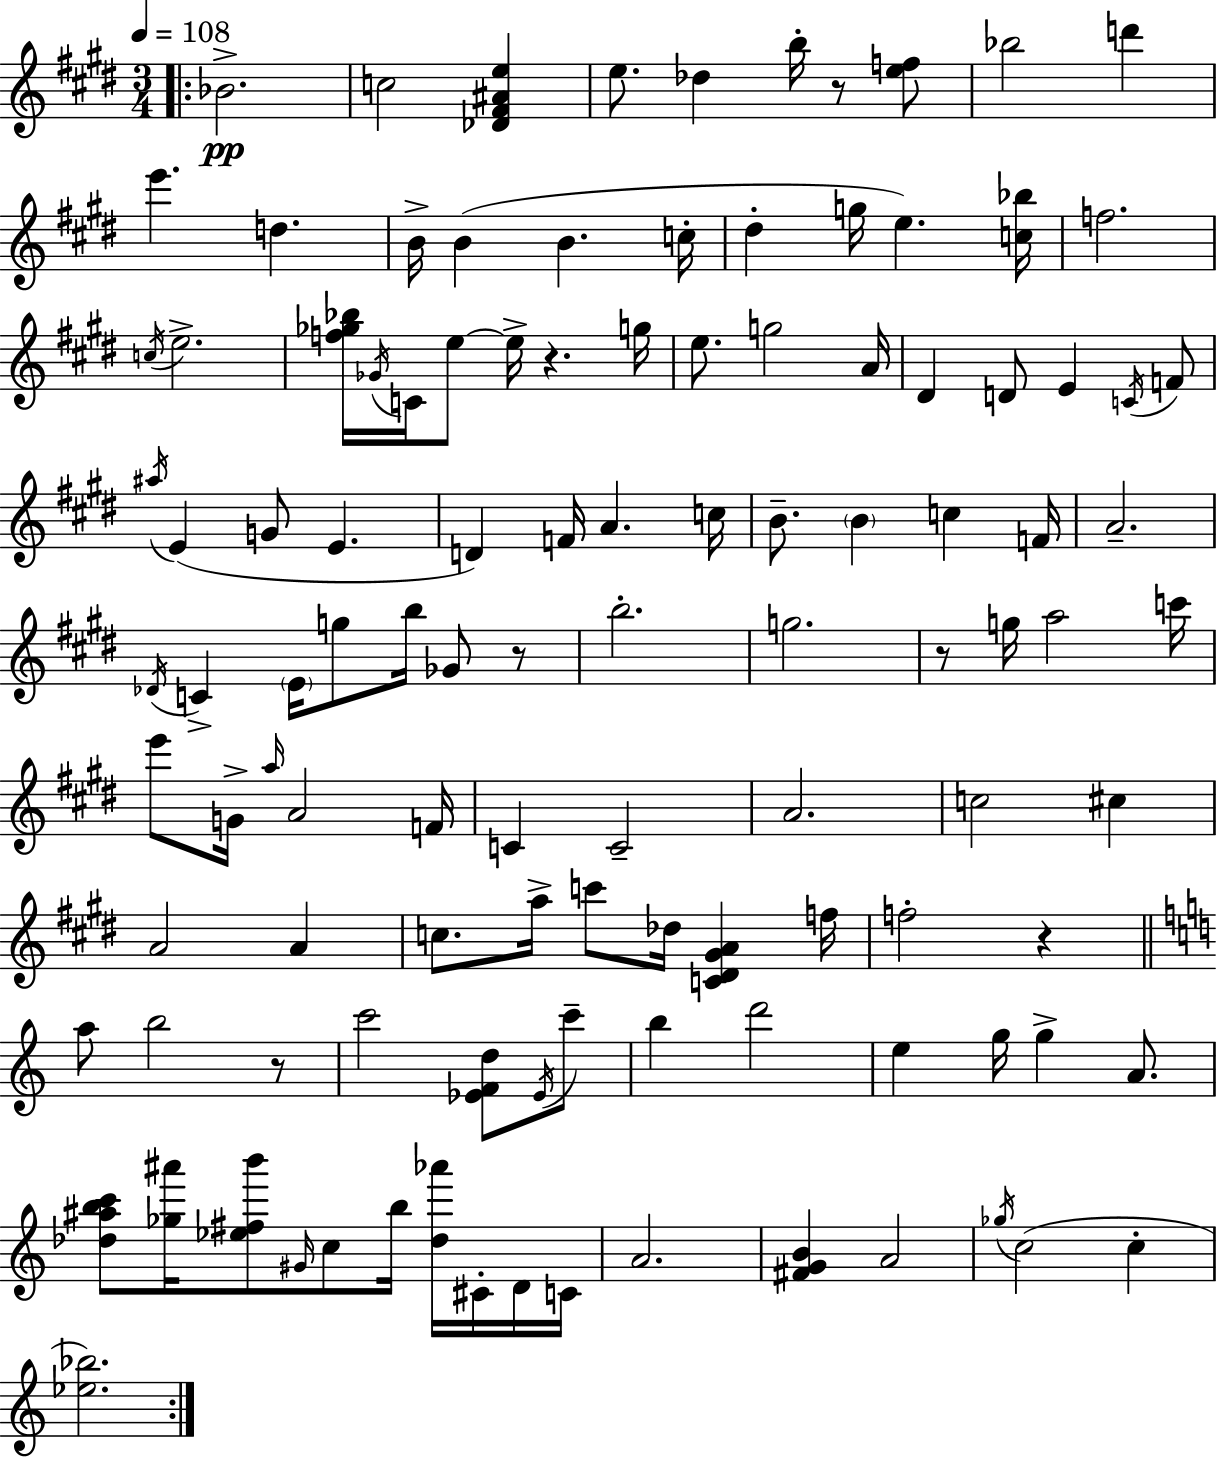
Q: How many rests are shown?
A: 6